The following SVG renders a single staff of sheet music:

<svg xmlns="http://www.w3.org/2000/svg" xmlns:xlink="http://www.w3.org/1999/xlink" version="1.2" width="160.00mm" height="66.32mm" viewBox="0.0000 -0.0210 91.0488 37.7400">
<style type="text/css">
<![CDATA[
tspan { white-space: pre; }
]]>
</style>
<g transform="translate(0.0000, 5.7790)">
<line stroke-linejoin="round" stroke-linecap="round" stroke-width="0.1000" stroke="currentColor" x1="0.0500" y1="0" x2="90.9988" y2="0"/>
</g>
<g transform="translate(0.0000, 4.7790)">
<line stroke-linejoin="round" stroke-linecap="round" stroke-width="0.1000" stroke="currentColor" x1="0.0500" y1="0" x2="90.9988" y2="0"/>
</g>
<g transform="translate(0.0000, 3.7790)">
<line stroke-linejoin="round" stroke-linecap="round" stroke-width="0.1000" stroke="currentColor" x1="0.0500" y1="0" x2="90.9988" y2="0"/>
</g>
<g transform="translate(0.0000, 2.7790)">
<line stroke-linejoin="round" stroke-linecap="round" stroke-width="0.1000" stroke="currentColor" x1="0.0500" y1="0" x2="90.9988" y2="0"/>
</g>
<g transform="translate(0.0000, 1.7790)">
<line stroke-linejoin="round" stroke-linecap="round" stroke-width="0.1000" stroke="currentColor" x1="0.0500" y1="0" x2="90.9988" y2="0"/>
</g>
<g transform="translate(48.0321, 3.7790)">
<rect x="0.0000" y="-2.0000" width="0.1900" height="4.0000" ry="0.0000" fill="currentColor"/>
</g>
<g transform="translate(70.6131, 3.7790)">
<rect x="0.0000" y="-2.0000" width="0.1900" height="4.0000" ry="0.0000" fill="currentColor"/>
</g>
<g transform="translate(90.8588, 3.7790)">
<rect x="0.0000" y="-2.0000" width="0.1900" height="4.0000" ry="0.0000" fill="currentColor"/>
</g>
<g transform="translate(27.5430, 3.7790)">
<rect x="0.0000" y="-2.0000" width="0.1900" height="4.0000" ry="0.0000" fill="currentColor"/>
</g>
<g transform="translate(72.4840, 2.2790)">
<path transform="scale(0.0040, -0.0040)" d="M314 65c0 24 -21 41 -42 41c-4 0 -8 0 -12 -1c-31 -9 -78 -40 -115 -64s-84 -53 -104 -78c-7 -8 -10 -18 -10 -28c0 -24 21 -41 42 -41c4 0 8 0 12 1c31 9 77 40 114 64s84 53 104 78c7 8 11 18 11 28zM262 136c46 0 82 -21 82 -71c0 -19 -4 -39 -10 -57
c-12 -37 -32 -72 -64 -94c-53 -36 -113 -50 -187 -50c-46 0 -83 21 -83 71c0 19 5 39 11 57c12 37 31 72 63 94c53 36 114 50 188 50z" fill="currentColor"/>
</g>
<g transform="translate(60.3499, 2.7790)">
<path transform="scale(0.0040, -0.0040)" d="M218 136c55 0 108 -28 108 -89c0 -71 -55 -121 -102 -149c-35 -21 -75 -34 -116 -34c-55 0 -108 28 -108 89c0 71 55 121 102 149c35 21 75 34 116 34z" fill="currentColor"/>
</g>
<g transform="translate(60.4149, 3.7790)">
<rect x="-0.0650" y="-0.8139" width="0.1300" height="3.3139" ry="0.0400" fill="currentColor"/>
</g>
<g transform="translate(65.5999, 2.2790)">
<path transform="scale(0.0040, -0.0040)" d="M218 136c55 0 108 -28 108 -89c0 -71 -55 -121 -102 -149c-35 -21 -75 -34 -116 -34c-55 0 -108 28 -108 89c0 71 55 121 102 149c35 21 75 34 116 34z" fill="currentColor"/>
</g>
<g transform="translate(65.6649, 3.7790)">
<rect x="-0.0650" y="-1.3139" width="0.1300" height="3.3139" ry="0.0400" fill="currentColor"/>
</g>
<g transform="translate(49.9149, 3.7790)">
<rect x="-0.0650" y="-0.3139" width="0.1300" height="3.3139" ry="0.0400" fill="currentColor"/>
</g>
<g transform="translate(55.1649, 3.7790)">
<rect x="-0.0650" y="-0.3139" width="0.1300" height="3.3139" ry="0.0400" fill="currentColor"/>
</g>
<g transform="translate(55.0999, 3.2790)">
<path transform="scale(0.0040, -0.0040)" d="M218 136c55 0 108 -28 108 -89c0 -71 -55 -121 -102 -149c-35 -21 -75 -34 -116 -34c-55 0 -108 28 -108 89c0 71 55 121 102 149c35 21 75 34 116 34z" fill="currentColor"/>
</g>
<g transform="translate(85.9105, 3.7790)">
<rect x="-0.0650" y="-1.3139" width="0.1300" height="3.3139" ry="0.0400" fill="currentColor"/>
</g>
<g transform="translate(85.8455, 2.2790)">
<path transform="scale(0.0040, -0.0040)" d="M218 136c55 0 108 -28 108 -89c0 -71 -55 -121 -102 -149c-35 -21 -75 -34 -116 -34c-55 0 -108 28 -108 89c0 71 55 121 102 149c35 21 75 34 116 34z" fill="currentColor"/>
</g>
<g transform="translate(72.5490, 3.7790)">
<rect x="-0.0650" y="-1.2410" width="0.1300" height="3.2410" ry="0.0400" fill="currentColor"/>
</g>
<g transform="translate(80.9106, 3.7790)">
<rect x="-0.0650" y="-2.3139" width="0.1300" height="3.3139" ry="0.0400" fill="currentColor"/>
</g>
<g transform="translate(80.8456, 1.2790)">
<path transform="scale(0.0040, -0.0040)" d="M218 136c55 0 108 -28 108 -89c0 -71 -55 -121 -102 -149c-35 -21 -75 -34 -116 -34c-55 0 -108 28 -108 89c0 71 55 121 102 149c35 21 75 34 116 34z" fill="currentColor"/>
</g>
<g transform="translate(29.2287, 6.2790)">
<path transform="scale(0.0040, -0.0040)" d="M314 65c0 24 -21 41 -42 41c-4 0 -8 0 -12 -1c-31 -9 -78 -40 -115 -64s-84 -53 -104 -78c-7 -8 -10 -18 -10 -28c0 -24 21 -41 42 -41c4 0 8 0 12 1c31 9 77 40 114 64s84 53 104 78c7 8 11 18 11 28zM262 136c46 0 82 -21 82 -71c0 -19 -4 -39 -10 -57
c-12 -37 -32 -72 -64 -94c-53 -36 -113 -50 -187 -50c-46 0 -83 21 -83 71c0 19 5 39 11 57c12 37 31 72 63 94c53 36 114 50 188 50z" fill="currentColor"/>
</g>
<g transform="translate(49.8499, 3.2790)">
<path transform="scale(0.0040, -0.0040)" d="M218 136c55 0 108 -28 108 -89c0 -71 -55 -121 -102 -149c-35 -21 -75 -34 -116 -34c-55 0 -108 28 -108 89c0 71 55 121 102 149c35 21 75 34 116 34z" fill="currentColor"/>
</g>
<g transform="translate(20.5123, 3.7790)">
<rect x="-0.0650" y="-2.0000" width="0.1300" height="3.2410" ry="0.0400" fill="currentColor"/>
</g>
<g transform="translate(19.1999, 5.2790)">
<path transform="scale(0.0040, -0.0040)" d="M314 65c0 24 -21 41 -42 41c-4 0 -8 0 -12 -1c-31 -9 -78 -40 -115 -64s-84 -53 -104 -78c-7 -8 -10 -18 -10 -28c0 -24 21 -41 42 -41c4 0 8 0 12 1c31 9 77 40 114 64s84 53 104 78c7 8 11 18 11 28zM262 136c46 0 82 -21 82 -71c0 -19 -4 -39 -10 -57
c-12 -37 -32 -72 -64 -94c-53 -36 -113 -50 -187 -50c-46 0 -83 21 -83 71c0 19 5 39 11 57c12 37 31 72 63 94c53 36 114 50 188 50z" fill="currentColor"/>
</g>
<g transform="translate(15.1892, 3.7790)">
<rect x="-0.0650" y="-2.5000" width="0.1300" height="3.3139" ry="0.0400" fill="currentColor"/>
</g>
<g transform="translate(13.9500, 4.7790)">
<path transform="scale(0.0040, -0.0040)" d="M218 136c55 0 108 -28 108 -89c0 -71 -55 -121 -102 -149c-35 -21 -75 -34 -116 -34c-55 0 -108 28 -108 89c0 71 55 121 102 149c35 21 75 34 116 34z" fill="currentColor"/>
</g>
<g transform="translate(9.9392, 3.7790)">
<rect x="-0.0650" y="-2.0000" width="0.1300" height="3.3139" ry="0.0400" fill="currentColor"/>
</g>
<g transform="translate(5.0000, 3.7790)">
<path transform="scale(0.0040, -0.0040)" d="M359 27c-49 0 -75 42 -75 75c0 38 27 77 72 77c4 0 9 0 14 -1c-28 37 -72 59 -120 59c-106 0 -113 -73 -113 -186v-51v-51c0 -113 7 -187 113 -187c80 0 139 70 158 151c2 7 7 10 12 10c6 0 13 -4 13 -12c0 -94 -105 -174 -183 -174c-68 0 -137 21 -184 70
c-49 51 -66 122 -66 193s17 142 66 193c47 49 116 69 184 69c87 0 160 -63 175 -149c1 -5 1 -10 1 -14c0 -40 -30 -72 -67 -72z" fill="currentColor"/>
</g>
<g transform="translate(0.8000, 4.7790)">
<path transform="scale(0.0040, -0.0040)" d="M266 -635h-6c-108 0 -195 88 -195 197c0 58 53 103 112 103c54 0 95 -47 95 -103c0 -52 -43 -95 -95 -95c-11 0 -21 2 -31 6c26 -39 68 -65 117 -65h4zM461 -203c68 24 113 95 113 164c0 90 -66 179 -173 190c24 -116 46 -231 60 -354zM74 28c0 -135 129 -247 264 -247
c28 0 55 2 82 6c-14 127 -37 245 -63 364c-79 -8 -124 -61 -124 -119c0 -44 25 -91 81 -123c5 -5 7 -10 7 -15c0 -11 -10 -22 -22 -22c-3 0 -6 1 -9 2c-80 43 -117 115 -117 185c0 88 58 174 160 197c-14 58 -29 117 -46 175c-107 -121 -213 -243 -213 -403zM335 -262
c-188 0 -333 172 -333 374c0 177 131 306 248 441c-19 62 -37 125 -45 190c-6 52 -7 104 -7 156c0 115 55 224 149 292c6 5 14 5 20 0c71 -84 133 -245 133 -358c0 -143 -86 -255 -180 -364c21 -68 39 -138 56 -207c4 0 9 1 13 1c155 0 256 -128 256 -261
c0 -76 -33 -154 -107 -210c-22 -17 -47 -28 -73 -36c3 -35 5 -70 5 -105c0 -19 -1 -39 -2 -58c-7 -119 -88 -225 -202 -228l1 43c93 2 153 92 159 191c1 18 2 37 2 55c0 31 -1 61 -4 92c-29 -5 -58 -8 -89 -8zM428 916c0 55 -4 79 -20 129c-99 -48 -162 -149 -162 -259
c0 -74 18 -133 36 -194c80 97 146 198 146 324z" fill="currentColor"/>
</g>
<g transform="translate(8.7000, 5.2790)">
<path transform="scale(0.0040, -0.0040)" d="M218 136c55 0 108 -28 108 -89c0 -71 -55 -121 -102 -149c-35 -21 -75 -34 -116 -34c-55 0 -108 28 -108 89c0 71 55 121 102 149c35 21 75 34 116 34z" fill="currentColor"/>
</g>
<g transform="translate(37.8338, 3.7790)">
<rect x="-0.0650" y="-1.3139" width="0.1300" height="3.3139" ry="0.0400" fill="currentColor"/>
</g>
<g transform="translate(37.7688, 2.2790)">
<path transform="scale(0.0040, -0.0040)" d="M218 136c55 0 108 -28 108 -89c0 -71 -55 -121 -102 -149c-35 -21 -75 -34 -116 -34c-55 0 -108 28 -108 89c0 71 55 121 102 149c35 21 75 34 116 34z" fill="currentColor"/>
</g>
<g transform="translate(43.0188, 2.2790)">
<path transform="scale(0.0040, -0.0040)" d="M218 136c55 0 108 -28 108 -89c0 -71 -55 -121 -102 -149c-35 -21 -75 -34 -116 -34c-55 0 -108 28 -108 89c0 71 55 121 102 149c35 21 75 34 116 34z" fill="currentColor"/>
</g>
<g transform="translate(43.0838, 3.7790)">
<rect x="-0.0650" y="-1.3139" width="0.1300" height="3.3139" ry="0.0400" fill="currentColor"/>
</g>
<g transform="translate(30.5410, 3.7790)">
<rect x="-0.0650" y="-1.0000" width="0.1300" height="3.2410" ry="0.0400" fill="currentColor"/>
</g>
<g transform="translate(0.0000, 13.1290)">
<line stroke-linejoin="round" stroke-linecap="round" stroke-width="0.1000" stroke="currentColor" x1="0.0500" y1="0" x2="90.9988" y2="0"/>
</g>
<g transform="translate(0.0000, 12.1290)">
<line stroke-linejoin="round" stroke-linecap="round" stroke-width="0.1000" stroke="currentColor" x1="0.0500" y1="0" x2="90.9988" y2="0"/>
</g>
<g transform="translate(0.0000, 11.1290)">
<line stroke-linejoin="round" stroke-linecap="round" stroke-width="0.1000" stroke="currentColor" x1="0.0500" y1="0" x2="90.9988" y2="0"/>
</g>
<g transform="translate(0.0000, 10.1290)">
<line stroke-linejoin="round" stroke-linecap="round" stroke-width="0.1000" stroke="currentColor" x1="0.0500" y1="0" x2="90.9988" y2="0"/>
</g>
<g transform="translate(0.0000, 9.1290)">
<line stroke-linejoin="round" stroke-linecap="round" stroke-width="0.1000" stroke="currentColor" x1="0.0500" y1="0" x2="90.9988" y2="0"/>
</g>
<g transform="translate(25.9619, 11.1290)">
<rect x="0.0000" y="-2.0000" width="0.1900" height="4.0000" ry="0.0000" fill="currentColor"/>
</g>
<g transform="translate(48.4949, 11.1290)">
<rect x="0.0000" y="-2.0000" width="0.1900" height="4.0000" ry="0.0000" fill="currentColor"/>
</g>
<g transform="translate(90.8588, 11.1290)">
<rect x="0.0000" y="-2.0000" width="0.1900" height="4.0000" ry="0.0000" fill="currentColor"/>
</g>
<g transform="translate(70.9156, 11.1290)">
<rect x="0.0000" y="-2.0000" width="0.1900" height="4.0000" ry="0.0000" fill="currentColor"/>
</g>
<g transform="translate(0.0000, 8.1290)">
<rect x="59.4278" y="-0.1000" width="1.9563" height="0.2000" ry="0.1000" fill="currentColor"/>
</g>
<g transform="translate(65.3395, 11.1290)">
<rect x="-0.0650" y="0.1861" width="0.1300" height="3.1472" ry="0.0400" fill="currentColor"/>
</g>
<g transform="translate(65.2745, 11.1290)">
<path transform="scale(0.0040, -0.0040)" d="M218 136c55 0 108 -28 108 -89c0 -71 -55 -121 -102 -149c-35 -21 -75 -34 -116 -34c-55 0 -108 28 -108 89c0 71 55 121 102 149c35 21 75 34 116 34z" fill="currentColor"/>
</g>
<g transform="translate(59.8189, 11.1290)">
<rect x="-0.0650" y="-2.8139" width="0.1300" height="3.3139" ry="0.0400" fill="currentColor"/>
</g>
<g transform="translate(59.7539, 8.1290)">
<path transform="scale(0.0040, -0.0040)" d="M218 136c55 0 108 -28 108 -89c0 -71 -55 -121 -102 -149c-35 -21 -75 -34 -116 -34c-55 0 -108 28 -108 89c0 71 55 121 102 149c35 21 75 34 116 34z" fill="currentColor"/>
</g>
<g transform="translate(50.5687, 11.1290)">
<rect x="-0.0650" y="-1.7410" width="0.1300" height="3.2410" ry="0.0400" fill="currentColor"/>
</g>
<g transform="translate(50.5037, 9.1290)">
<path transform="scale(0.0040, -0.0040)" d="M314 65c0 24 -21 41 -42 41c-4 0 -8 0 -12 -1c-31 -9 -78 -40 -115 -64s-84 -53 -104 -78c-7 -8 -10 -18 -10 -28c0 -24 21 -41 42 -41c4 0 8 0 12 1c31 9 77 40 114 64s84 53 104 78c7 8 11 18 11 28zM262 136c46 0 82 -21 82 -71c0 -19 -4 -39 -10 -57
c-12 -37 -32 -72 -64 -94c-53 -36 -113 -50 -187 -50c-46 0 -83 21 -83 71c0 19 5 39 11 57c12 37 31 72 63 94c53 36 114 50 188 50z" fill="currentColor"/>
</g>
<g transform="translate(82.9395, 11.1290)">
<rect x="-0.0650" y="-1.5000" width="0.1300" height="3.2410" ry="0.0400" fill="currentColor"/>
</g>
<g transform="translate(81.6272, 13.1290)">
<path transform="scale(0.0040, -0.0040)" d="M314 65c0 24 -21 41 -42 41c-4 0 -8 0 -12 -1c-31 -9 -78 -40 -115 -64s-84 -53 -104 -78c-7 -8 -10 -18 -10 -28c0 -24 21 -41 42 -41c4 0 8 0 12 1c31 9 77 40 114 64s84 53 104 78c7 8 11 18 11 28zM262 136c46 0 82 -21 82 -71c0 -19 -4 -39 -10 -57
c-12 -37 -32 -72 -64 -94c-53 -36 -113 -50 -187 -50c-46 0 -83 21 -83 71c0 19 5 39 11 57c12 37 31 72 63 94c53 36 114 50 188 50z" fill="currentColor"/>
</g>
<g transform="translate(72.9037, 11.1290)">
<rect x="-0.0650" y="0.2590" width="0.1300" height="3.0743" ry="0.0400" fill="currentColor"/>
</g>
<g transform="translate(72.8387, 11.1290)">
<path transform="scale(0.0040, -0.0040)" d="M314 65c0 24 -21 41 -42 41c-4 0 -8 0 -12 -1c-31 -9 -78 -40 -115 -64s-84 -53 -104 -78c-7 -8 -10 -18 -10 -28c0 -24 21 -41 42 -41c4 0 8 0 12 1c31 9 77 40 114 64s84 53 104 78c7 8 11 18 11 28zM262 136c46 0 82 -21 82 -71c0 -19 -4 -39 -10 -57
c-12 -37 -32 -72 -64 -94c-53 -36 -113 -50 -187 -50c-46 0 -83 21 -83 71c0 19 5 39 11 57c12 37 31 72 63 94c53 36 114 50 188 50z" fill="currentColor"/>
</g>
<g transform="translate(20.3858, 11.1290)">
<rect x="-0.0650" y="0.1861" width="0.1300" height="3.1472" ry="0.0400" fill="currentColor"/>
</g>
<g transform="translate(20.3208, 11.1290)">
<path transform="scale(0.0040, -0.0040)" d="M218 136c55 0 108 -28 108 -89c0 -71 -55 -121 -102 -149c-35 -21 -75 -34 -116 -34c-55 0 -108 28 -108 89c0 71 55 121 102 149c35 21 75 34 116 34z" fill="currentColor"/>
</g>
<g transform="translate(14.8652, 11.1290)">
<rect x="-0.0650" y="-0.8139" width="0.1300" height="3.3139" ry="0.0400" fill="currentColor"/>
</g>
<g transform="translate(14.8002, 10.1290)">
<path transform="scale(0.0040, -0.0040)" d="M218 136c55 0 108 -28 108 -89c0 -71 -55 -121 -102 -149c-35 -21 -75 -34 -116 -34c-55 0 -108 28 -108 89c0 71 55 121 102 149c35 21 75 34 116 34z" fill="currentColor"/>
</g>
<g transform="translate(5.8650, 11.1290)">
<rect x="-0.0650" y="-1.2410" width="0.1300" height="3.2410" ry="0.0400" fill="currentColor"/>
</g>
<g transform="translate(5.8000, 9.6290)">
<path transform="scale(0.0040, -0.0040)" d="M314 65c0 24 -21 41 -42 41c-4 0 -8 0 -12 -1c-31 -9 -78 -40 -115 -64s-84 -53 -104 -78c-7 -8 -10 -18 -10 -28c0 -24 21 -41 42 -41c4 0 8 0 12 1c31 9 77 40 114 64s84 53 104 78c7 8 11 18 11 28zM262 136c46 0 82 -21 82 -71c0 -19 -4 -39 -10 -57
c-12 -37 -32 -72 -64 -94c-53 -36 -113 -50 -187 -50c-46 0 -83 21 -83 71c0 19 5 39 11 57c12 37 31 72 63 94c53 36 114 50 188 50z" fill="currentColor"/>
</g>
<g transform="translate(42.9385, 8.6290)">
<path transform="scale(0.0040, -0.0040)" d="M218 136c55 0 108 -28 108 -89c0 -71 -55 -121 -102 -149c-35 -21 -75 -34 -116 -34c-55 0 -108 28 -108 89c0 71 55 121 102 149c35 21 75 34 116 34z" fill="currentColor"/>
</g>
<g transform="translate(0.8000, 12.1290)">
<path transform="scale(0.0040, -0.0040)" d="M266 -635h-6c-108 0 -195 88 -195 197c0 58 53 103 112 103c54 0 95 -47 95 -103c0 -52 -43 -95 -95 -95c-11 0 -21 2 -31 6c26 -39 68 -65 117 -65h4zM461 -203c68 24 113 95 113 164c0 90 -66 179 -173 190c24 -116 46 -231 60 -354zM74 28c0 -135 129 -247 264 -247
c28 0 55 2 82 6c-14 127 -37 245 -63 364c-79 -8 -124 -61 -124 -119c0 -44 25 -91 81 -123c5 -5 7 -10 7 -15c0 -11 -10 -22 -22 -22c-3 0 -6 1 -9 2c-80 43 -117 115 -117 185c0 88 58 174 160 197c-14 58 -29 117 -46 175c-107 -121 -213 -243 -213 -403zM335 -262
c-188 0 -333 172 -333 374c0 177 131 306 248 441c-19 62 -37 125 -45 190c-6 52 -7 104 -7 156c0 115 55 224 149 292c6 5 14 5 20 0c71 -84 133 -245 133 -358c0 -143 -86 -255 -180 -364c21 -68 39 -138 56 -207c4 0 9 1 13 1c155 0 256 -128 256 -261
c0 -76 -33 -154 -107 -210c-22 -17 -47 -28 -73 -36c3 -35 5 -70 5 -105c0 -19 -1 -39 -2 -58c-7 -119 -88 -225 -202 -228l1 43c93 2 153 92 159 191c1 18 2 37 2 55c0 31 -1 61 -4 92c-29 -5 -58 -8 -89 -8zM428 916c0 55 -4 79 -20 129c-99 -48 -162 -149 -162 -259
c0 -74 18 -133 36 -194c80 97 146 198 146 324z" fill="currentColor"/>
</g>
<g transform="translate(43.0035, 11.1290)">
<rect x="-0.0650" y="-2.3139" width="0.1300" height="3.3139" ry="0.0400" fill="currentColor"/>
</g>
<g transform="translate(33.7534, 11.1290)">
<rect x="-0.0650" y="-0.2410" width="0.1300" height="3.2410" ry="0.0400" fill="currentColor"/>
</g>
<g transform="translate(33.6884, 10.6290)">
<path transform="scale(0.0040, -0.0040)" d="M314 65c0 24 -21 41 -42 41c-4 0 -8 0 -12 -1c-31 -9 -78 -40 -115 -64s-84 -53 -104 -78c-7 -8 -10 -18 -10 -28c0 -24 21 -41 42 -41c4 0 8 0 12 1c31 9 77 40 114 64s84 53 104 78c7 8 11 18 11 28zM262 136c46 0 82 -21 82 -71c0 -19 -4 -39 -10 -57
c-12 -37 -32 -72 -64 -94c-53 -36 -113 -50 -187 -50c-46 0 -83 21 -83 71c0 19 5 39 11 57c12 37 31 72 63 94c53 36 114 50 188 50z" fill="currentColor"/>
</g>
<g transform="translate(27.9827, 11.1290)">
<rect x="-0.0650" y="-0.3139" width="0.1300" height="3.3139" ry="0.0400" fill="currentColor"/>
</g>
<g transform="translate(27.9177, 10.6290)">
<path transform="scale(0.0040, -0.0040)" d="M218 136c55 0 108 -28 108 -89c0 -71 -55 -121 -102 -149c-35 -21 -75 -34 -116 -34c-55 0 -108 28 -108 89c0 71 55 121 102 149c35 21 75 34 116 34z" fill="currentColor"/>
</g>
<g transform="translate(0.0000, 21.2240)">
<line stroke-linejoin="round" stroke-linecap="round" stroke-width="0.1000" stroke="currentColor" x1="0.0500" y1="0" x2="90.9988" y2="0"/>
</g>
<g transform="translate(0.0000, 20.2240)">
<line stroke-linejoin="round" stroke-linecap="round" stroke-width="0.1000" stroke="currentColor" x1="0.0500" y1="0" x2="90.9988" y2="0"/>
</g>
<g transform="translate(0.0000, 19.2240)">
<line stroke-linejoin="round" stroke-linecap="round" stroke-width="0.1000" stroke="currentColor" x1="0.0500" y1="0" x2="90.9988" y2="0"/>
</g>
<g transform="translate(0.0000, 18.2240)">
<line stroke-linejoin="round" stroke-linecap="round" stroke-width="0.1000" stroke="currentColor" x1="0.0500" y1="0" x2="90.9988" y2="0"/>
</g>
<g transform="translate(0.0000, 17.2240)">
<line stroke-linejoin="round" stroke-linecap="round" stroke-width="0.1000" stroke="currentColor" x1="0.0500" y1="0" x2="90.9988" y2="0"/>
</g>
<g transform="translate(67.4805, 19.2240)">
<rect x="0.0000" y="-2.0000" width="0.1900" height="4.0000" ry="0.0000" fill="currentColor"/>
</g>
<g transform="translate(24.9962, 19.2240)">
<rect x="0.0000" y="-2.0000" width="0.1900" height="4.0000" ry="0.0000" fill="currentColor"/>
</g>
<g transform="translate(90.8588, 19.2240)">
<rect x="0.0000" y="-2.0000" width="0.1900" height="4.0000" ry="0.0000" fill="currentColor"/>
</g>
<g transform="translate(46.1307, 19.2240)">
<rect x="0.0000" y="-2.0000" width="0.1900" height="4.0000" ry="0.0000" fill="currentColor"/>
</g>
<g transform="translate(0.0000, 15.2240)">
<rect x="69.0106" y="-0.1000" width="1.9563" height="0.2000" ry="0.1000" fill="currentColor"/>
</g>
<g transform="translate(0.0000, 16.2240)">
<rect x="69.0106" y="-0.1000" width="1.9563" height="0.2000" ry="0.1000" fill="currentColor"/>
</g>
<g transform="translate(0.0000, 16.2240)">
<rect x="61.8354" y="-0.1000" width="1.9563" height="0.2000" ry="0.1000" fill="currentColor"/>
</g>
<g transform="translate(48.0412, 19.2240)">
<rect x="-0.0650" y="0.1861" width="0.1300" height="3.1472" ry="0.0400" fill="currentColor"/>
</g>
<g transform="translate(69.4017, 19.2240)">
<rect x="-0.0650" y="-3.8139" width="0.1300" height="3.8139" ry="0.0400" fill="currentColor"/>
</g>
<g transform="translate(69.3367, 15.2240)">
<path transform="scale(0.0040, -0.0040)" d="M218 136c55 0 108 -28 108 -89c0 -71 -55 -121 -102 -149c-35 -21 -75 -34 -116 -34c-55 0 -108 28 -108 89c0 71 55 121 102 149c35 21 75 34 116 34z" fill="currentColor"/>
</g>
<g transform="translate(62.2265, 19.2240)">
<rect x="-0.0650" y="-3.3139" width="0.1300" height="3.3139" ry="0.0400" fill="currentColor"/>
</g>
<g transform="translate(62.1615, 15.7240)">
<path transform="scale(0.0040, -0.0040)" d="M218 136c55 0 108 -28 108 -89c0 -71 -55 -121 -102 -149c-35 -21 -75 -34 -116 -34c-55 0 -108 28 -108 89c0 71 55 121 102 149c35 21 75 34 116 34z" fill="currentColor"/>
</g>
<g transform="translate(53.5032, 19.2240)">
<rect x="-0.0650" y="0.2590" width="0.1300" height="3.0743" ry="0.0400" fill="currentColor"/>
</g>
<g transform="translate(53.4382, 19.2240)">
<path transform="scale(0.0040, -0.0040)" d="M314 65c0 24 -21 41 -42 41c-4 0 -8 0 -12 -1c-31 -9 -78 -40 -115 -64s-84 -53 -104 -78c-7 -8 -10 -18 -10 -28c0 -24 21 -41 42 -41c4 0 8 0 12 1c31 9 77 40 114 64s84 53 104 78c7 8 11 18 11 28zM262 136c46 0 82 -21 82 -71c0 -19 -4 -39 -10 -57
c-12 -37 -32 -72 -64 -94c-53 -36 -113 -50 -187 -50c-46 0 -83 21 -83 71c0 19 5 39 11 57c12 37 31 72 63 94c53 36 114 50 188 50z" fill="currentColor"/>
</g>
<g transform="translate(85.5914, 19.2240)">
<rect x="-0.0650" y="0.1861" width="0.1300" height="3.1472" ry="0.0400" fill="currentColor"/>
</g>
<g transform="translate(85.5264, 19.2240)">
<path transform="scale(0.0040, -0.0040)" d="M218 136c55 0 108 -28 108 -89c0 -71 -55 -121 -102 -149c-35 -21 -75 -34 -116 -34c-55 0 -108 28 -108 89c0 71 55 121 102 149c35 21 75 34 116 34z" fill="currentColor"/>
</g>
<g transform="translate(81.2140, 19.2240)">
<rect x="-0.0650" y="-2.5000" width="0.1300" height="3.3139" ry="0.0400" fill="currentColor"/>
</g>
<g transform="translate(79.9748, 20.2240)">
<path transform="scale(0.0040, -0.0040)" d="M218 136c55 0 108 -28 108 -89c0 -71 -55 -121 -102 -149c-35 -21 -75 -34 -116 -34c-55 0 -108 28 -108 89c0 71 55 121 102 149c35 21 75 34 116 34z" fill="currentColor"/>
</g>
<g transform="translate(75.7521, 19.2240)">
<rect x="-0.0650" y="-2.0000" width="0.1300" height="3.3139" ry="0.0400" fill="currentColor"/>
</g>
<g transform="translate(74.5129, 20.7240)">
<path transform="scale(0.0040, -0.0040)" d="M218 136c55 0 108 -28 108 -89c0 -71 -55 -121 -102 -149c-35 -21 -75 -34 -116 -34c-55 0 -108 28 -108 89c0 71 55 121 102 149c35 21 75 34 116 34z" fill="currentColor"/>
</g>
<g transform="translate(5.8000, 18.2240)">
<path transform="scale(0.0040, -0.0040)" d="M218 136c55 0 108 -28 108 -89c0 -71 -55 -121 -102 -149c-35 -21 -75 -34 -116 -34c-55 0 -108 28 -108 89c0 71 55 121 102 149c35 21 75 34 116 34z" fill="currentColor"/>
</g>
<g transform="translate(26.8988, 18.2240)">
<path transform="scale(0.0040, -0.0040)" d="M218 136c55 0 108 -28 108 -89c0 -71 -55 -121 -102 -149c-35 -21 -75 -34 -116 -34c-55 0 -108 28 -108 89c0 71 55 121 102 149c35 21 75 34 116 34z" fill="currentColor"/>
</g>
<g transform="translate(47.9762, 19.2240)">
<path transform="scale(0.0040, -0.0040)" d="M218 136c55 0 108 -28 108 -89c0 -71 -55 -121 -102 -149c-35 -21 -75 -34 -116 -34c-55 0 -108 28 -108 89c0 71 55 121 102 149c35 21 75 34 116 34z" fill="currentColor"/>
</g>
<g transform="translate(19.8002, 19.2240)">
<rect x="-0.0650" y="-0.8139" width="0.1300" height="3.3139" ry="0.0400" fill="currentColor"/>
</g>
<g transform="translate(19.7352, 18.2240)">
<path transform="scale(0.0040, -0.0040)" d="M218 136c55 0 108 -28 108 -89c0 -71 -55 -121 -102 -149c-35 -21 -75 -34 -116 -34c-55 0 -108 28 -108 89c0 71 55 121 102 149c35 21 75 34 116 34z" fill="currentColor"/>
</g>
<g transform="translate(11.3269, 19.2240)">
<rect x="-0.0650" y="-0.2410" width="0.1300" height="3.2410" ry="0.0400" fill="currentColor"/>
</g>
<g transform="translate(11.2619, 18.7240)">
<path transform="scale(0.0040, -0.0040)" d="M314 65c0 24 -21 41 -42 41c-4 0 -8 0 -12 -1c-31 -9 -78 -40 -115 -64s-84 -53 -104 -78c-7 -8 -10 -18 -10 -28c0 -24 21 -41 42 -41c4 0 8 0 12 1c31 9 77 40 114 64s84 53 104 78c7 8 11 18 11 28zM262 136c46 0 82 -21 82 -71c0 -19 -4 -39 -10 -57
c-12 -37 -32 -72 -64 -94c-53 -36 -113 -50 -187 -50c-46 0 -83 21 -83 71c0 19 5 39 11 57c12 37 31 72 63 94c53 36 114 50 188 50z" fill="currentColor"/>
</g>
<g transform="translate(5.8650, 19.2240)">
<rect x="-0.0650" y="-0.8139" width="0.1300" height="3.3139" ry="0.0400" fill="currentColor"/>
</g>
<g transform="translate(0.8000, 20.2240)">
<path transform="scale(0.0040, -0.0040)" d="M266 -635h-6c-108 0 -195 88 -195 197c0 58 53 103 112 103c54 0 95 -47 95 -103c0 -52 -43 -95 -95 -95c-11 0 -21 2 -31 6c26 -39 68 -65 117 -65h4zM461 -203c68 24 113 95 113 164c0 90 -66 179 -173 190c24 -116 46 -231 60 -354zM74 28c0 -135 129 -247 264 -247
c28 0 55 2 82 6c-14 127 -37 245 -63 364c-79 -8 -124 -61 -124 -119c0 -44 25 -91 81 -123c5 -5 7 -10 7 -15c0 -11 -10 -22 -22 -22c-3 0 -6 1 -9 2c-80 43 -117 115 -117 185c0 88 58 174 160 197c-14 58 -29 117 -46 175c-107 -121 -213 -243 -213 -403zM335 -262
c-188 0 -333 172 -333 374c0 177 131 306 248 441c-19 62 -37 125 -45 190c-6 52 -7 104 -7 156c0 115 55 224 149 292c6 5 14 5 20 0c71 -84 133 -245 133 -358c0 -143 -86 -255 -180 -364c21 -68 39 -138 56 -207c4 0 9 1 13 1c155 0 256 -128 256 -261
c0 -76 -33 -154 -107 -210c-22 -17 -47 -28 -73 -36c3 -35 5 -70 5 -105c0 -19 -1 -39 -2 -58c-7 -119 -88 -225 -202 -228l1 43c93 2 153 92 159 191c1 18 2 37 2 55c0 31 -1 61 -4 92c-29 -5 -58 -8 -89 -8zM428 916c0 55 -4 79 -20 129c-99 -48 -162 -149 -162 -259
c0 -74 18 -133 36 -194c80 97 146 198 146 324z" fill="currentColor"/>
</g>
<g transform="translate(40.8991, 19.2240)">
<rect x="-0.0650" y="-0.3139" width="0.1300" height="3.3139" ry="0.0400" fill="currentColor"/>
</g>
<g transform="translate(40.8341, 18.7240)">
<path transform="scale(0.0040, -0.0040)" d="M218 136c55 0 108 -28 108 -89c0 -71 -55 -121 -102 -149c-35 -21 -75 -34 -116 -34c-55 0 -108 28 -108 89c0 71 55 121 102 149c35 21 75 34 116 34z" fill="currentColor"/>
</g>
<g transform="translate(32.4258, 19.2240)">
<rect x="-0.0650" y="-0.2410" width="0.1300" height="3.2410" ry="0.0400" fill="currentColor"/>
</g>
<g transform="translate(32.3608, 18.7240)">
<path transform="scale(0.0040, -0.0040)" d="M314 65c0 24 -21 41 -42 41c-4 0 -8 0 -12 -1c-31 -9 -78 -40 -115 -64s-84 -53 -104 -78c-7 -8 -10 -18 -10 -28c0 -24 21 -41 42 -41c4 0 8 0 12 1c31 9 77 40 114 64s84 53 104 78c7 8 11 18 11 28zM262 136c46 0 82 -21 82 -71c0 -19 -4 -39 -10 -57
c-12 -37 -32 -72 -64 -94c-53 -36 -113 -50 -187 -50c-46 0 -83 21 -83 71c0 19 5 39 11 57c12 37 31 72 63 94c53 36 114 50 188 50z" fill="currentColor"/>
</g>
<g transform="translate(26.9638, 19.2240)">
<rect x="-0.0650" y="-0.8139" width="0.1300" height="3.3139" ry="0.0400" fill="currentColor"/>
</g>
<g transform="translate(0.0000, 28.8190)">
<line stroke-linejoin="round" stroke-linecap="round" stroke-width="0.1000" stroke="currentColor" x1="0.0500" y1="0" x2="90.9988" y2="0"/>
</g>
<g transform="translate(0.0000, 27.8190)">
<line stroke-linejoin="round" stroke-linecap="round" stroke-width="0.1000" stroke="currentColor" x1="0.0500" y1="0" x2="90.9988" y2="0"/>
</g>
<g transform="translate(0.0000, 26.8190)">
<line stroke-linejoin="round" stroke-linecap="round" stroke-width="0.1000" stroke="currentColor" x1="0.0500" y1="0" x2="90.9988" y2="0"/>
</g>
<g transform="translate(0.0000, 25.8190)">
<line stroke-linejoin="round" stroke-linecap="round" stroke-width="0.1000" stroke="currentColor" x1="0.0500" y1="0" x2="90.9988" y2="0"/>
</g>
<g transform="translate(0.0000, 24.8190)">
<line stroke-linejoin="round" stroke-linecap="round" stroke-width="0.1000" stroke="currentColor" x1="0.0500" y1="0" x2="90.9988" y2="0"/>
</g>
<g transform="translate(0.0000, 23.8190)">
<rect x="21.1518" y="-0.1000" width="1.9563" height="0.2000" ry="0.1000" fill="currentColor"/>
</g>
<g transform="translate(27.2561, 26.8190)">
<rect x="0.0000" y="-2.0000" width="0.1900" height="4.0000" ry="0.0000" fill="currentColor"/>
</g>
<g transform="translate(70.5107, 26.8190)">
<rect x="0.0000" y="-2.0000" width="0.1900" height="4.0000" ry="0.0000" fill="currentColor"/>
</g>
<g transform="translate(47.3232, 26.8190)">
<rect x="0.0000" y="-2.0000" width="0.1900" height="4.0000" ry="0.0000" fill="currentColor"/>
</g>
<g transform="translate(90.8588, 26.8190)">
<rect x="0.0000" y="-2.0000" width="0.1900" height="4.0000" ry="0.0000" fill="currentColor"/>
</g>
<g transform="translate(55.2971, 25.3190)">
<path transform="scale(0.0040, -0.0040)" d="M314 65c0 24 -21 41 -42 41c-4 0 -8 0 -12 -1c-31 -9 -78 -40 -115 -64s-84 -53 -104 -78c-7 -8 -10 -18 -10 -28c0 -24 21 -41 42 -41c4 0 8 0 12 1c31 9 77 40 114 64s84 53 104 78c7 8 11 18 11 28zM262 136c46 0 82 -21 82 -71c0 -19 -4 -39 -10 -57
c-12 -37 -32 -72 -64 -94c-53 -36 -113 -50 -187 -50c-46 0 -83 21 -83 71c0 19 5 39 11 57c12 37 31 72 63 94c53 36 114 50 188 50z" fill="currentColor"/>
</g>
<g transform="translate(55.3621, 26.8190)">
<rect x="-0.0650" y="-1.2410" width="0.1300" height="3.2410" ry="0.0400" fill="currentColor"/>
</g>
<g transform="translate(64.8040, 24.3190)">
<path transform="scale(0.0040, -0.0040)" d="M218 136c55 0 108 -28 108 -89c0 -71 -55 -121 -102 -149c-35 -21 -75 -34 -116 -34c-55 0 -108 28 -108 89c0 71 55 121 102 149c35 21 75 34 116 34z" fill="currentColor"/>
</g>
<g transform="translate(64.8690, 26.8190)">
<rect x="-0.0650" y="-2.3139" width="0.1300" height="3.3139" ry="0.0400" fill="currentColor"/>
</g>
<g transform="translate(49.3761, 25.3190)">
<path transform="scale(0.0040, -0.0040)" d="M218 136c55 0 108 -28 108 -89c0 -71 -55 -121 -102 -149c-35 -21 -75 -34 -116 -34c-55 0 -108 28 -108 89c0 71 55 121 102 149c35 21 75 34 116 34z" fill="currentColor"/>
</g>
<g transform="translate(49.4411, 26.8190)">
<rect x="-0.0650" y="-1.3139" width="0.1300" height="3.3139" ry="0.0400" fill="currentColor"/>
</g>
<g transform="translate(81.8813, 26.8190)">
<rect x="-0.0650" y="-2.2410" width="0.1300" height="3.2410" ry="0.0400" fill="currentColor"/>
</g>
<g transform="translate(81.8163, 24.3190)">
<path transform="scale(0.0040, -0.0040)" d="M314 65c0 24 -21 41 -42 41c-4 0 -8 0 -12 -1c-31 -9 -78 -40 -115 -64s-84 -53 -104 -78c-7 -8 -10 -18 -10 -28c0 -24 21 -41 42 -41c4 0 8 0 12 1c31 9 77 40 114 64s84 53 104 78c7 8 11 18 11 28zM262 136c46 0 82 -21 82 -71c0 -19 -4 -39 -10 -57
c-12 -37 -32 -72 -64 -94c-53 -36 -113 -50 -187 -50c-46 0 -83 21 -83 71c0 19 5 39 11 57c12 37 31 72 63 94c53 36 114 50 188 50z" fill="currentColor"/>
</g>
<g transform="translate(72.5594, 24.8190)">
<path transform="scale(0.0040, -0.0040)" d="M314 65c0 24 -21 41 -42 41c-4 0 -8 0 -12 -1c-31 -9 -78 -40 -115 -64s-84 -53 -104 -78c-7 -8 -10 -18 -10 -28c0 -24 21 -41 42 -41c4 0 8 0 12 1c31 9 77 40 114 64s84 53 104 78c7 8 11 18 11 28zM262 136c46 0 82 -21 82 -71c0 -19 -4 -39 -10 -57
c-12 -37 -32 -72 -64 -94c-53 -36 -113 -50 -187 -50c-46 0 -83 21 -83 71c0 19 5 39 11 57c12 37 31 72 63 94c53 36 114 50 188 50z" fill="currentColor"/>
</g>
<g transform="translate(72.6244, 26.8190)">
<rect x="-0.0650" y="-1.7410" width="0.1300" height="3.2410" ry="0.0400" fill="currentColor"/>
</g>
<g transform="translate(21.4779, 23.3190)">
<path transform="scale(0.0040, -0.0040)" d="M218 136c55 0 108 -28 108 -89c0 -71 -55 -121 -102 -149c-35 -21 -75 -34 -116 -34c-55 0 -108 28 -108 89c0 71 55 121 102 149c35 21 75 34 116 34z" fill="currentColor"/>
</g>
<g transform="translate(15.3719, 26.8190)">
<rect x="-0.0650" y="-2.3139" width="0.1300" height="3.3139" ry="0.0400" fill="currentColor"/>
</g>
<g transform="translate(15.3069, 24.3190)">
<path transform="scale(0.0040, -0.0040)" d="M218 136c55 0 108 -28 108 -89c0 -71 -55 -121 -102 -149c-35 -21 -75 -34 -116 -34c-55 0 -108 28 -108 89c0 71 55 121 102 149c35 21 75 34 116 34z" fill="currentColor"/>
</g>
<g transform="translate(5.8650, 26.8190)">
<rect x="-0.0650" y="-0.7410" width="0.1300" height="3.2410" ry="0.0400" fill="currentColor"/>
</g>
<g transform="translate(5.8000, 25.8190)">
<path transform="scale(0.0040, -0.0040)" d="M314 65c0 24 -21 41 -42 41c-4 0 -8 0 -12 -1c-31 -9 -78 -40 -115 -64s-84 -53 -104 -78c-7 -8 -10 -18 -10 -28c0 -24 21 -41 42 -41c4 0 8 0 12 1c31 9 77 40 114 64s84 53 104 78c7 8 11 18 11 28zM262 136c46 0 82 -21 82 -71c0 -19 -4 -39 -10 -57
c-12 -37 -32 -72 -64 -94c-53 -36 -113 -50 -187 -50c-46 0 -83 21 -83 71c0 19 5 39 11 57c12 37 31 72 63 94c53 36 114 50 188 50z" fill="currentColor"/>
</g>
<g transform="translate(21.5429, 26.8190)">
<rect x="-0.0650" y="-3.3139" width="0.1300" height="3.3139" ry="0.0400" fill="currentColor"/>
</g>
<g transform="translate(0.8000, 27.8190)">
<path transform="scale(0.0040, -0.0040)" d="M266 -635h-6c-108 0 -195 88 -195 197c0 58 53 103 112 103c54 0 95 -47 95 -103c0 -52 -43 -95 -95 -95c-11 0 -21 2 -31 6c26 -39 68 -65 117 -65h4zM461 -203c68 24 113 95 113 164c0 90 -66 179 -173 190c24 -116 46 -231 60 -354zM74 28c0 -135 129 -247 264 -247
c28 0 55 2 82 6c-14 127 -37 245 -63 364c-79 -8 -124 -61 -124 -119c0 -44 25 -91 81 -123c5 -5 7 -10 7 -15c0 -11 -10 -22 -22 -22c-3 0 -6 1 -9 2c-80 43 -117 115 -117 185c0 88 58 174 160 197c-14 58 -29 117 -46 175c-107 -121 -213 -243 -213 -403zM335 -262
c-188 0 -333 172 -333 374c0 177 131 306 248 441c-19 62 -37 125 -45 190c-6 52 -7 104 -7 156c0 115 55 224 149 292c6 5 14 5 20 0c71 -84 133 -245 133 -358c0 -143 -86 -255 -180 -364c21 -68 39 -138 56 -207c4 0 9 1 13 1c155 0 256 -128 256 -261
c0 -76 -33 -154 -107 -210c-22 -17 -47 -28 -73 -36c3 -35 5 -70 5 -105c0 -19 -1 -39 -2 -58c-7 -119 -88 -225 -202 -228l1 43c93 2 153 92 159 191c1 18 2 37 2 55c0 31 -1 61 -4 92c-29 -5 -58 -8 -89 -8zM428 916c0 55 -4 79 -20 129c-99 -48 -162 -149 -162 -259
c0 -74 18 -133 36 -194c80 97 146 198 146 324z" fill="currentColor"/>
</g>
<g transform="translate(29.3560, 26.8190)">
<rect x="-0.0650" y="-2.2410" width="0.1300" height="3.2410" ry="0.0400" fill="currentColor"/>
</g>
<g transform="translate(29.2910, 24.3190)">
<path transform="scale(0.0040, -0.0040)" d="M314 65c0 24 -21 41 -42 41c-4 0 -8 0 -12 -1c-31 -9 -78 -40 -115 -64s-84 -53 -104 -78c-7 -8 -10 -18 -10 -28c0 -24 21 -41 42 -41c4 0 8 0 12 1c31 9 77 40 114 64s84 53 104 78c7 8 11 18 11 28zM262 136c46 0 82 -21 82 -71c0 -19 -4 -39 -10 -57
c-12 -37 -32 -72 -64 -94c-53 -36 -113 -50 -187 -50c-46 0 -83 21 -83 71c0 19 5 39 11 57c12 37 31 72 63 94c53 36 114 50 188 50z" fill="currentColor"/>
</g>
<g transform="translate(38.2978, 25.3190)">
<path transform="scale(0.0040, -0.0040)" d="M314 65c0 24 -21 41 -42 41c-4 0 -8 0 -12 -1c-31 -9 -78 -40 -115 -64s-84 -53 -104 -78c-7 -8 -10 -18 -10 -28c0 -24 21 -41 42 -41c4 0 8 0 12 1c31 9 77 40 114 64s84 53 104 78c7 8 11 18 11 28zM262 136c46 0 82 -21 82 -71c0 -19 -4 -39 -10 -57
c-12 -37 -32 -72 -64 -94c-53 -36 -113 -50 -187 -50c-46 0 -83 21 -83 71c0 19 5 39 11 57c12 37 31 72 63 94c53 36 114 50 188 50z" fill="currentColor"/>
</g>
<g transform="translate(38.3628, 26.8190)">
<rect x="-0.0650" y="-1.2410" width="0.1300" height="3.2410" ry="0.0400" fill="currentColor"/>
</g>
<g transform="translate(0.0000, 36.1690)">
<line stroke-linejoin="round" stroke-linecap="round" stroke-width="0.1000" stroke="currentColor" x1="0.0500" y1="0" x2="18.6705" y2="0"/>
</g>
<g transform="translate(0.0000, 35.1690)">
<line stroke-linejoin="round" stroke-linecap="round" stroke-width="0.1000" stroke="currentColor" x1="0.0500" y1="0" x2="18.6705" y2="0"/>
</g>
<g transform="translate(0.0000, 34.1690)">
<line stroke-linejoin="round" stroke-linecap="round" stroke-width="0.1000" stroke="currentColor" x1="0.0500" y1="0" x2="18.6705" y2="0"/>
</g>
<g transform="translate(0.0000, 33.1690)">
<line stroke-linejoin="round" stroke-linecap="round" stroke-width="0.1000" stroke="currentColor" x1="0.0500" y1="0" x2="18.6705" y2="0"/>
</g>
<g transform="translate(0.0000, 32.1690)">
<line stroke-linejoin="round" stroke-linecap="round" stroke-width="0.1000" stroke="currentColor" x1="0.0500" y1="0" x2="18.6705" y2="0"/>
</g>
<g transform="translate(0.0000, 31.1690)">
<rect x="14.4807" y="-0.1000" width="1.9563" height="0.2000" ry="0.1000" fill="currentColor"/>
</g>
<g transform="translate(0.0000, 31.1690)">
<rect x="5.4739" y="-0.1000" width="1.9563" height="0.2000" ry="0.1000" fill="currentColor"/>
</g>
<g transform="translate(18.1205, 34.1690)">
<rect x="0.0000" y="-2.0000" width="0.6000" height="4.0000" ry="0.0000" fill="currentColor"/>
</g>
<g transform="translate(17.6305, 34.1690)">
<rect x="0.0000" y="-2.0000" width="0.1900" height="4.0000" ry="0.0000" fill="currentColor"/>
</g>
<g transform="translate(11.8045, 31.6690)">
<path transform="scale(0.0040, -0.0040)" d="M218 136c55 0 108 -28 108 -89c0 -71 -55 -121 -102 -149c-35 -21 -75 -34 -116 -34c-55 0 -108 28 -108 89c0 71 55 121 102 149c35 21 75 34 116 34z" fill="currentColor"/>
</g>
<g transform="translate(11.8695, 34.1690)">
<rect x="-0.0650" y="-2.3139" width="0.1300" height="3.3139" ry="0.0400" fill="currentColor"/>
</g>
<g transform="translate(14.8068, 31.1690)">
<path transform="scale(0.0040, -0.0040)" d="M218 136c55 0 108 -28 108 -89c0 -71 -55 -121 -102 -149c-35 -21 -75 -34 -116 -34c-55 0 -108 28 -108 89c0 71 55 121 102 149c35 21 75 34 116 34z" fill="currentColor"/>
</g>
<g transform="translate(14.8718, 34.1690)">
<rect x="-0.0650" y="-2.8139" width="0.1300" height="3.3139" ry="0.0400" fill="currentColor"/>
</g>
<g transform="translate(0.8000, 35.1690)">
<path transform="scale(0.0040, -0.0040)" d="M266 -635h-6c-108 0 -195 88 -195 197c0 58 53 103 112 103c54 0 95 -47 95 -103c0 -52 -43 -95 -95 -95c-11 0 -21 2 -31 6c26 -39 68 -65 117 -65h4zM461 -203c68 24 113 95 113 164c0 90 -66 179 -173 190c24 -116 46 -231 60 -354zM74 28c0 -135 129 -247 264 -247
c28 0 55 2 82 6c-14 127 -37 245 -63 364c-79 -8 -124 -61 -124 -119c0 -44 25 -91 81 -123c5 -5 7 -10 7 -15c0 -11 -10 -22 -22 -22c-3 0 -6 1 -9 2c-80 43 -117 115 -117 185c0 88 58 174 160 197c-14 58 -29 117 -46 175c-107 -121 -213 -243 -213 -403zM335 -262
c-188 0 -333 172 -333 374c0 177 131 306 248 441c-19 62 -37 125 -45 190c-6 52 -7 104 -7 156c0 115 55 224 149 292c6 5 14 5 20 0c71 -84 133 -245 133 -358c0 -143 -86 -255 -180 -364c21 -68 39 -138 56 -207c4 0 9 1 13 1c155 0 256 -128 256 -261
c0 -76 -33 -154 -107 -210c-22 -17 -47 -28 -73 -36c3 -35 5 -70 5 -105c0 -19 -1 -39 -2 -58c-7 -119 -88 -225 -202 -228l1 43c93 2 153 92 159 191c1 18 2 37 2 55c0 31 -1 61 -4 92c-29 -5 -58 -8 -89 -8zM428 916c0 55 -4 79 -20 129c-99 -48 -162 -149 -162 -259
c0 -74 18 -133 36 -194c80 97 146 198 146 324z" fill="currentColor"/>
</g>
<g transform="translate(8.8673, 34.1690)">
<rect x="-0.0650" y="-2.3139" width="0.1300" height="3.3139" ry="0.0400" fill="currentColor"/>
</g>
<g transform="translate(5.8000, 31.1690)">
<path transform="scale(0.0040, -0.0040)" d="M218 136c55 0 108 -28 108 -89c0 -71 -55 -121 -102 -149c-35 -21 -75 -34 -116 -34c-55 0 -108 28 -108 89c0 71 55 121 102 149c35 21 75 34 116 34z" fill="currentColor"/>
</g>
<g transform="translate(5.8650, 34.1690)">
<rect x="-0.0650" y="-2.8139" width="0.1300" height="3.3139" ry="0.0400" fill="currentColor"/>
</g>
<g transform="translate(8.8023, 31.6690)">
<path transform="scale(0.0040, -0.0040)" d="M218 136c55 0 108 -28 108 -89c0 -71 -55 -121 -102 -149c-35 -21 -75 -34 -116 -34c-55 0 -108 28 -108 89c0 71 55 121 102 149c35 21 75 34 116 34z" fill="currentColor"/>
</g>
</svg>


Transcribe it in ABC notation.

X:1
T:
M:C
L:1/8
K:C
F2 G2 F4 | D4 e2 e2 | c2 c2 d2 e2 | e4 g2 e2 |
e4 d2 B2 | c2 c4 g2 | f4 a2 B2 | B4 E4 |
d2 c4 d2 | d2 c4 c2 | B2 B4 b2 | c'2 F2 G2 B2 |
d4 g2 b2 | g4 e4 | e2 e4 g2 | f4 g4 |
a2 g2 g2 a2 |]